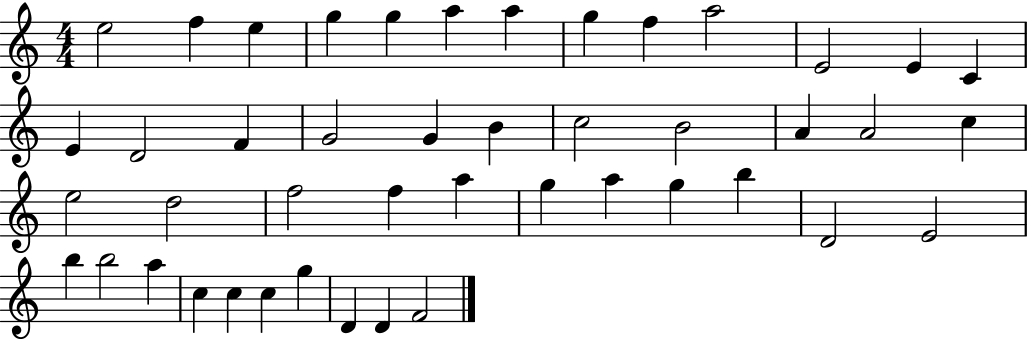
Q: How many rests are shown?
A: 0